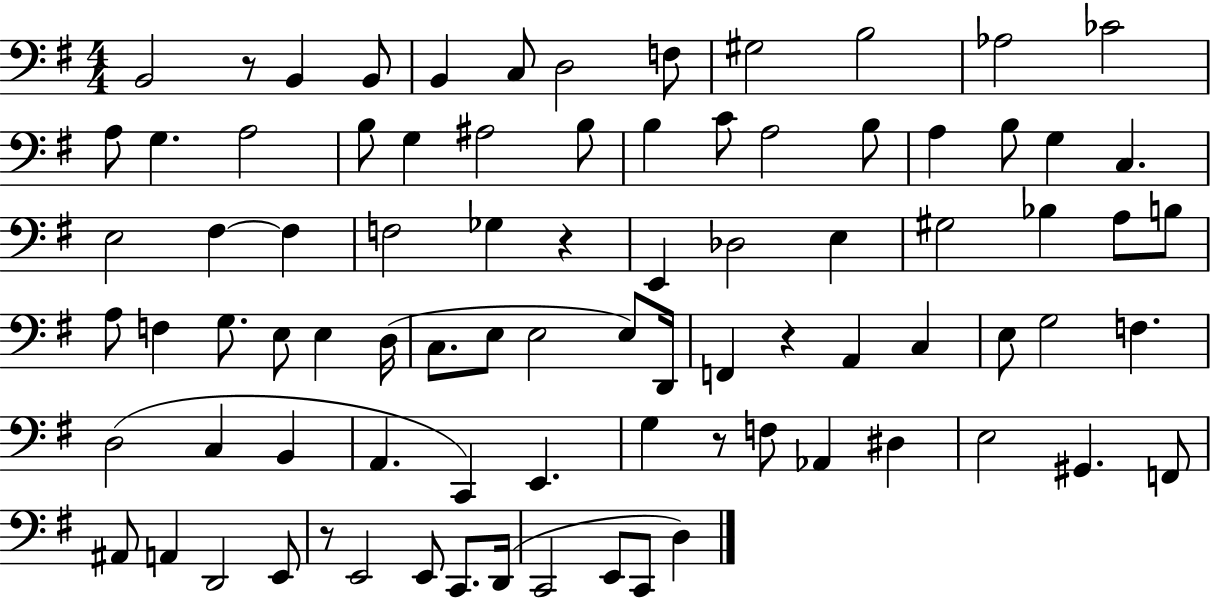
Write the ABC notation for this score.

X:1
T:
M:4/4
L:1/8
K:G clef=bass
B,,4 z B,,2 B,, | B,,2 C, D,4 =F, | ^G,4 B,4 | _A,4 _C4 |
A, G,3 A,4 | B, G,2 ^A,4 B, | B,2 C A,4 B, | A,2 B, G,2 C,3 |
E,4 F,2- F,2 | =F,4 _G,2 z2 | E,,2 _D,4 E,2 | ^G,4 _B,2 A, =B, |
A, =F,2 G,3/2 E, E,2 (D,/2 | C,3/2 E, E,4 E,) D,,/2 | =F,,2 z2 A,,2 C,2 | E, G,4 =F,3 |
(D,4 C,2 B,,2 | A,,3 C,,2) E,,3 | G,2 z =F, _A,,2 ^D,2 | E,4 ^G,,3 =F,, |
^A,, =A,,2 D,,4 E,, | z E,,4 E,, C,,3/2 (D,,/2 | C,,4 E,, C,, D,2) |]